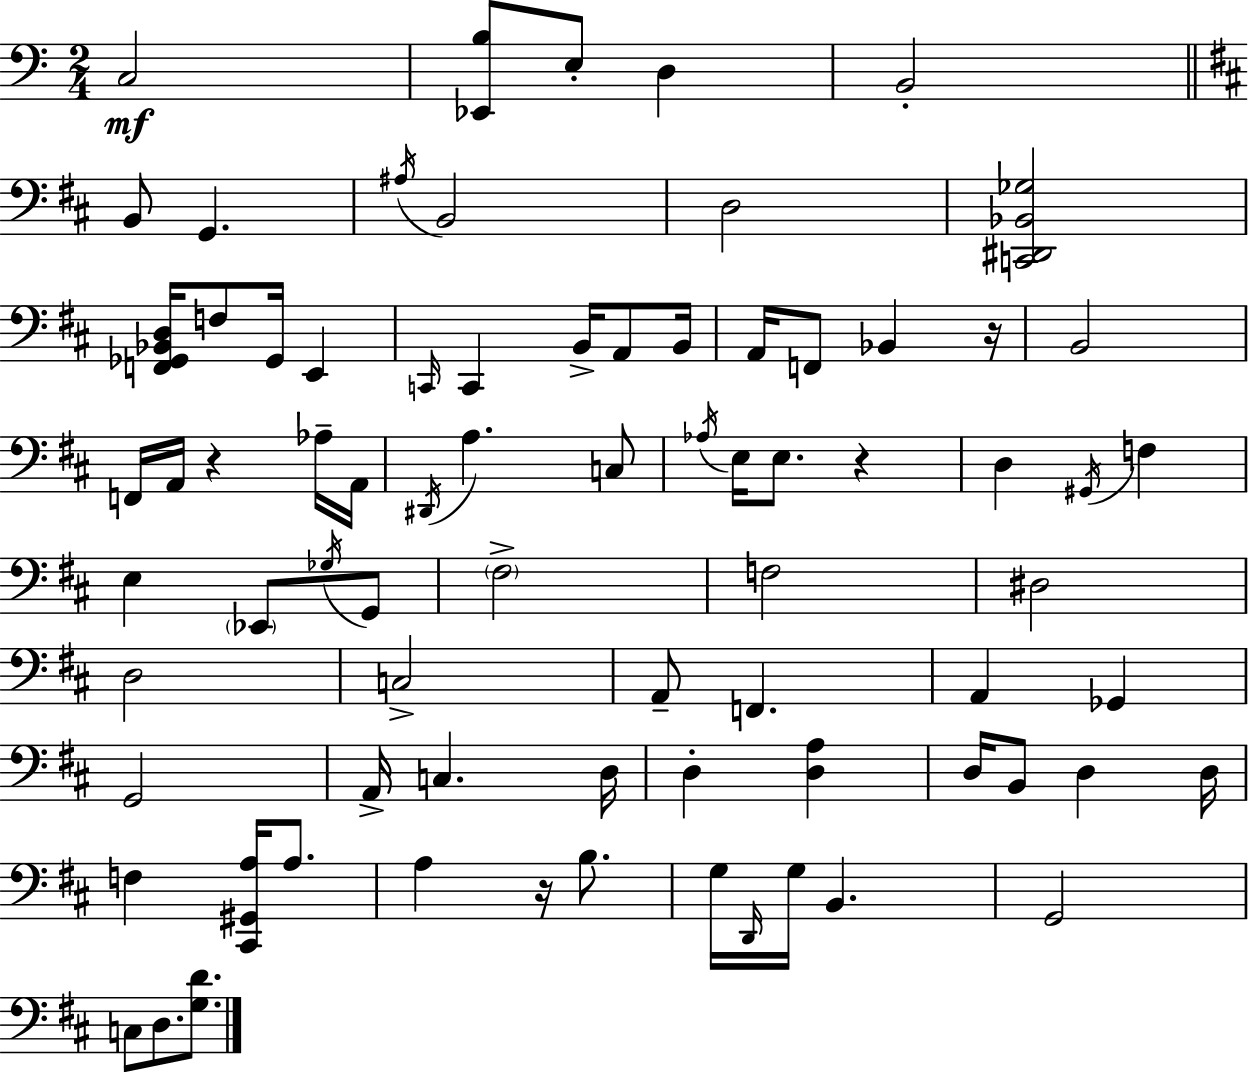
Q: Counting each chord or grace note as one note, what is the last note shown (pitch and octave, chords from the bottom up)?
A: [G3,D4]